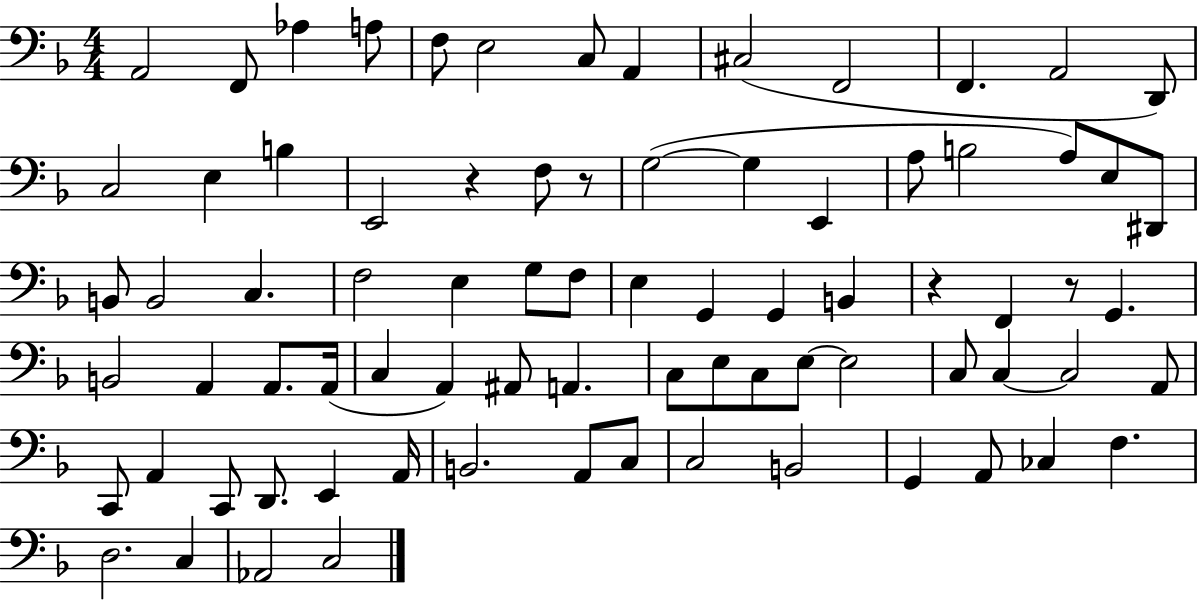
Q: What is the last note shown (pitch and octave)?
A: C3